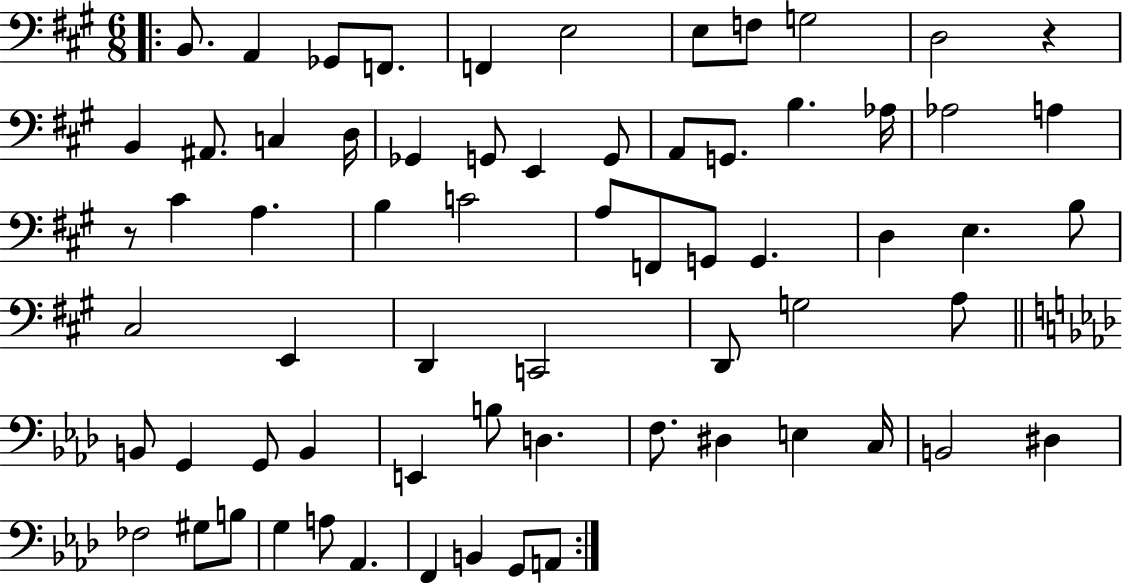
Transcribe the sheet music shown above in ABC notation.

X:1
T:
M:6/8
L:1/8
K:A clef=bass
|: B,,3/2 A,,2 _G,, =F,,3/2 | =F,,2 E,4 | E, =F, =G,4 | D,4 z2 |
B,,2 ^A,,3/2 =C,2 D,/2 | _G,,2 =G,, E,,2 =G,, | A,, =G,,3/2 B,3 _A,/2 | _A,4 =A,2 |
z C2 A,3 | B,2 =C4 | A, =F,, =G,, =G,,3 | D,2 E,3 B, |
C,4 E,,2 | D,,2 =C,,4 | D,, =G,4 A, ||
K:Ab clef=bass
=B,, G,,2 G,, =B,,2 | =E,,2 =B, =D,3 | F,3/2 ^D,2 =E,2 C,/2 | =B,,4 ^D,2 |
_F,4 ^G, =B, | G,2 =A, _A,,3 | F,,2 =B,,2 G,, =A,, :|